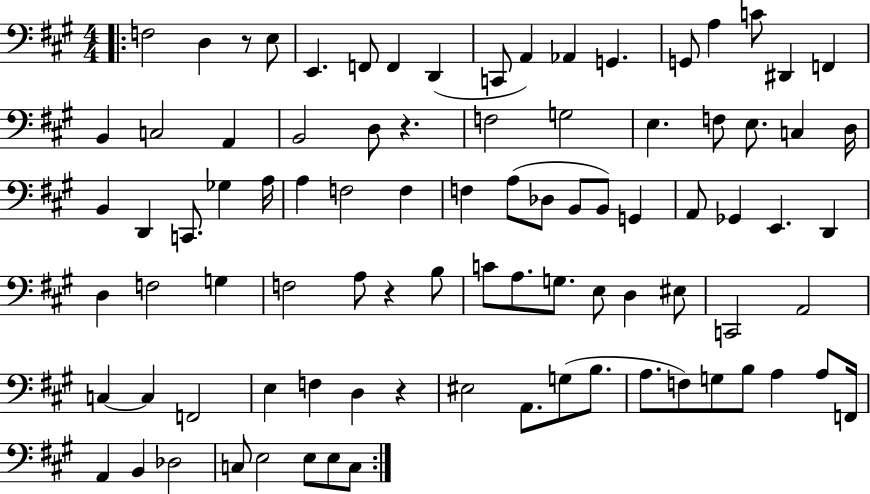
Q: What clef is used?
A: bass